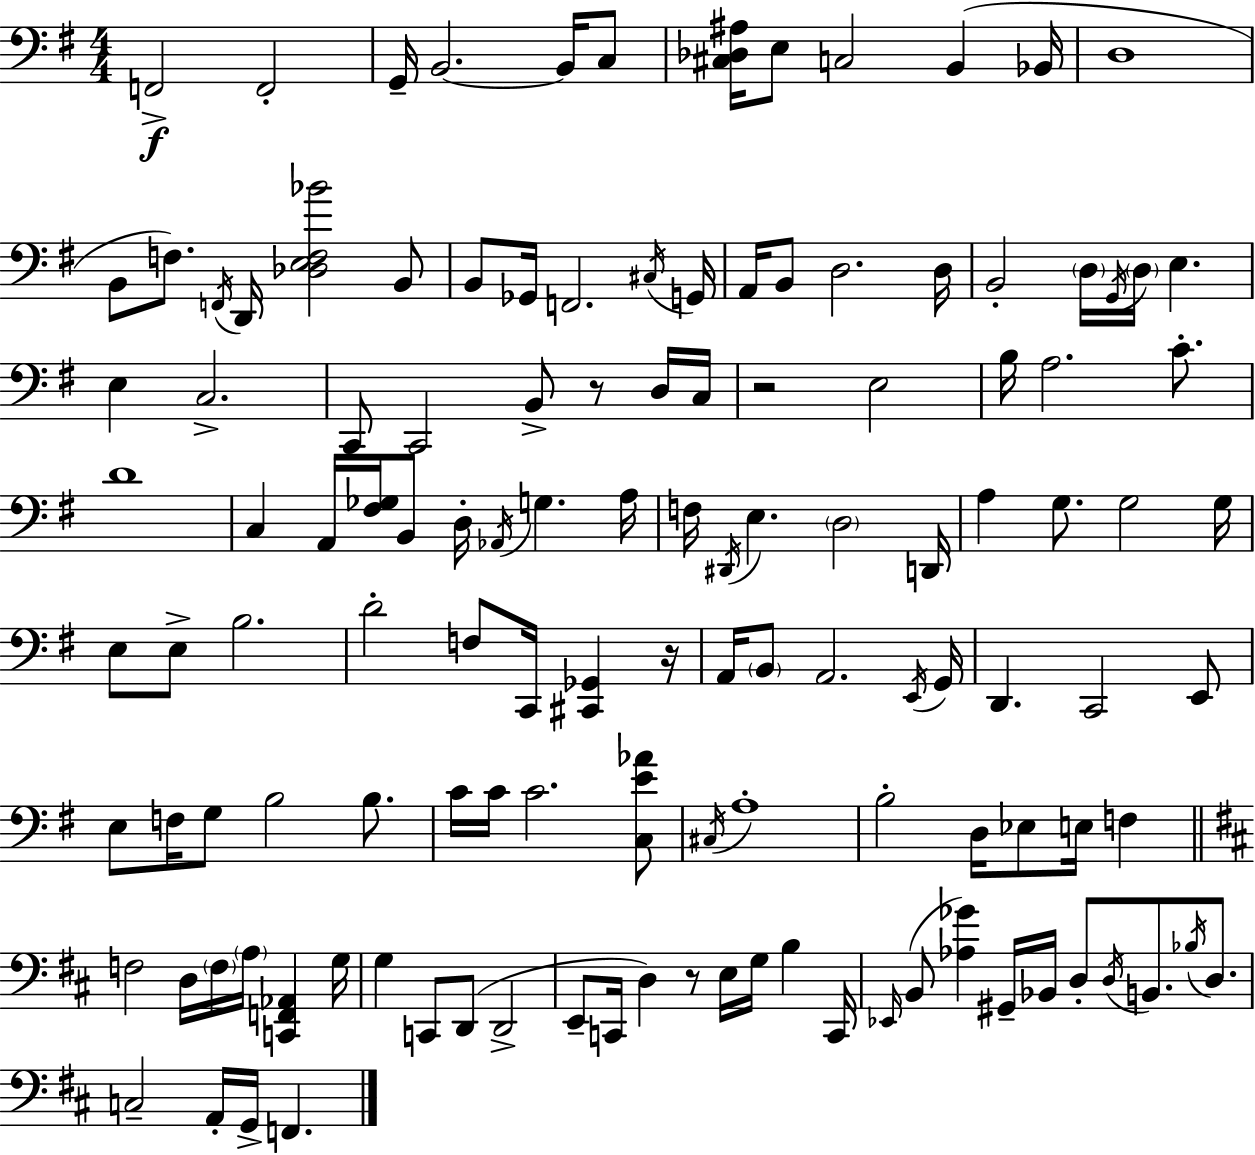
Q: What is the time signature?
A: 4/4